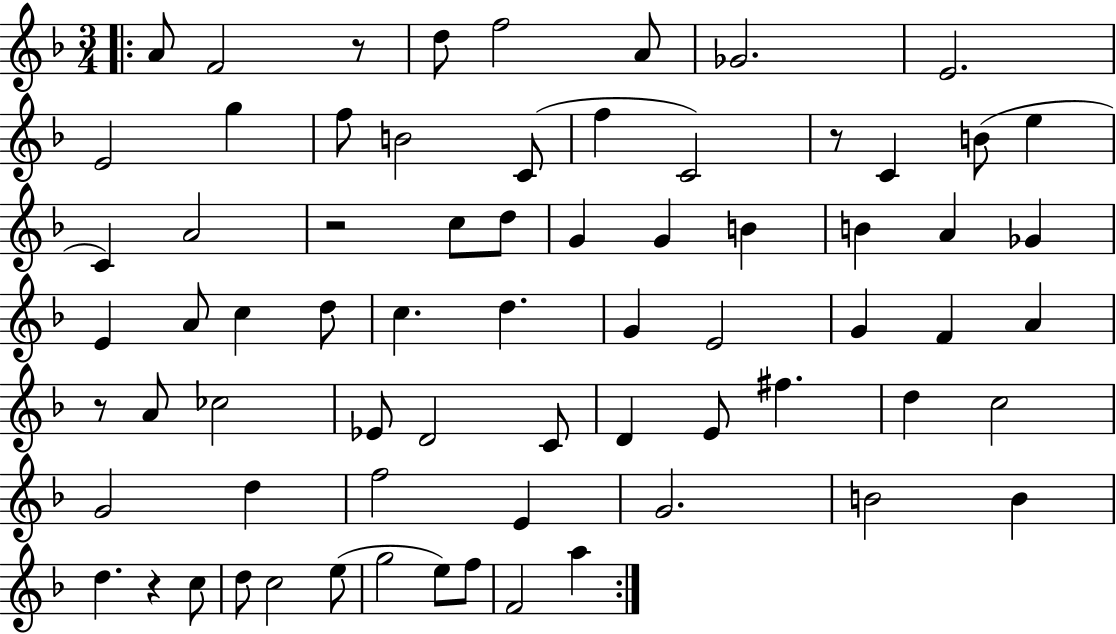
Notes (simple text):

A4/e F4/h R/e D5/e F5/h A4/e Gb4/h. E4/h. E4/h G5/q F5/e B4/h C4/e F5/q C4/h R/e C4/q B4/e E5/q C4/q A4/h R/h C5/e D5/e G4/q G4/q B4/q B4/q A4/q Gb4/q E4/q A4/e C5/q D5/e C5/q. D5/q. G4/q E4/h G4/q F4/q A4/q R/e A4/e Cb5/h Eb4/e D4/h C4/e D4/q E4/e F#5/q. D5/q C5/h G4/h D5/q F5/h E4/q G4/h. B4/h B4/q D5/q. R/q C5/e D5/e C5/h E5/e G5/h E5/e F5/e F4/h A5/q